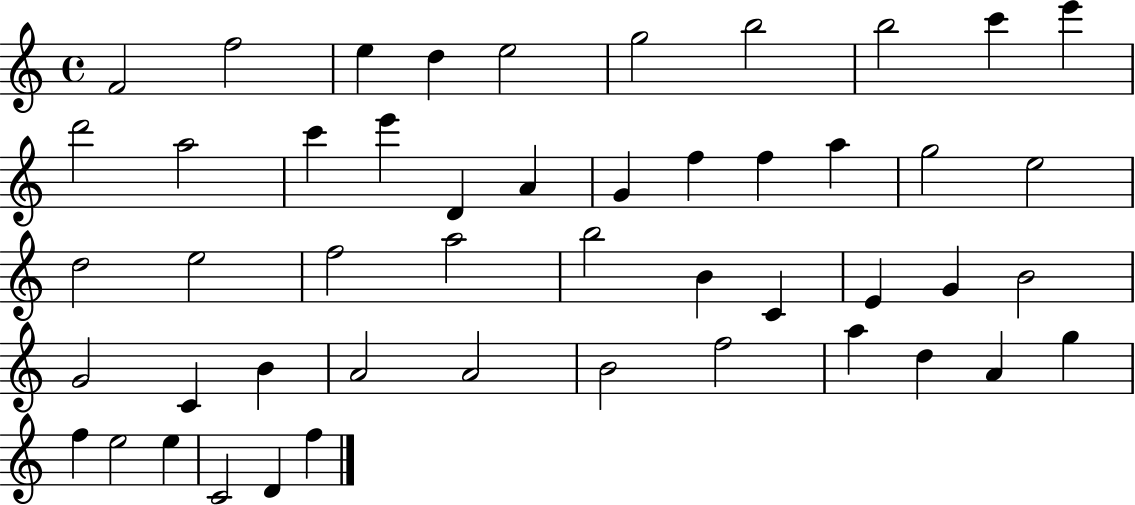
{
  \clef treble
  \time 4/4
  \defaultTimeSignature
  \key c \major
  f'2 f''2 | e''4 d''4 e''2 | g''2 b''2 | b''2 c'''4 e'''4 | \break d'''2 a''2 | c'''4 e'''4 d'4 a'4 | g'4 f''4 f''4 a''4 | g''2 e''2 | \break d''2 e''2 | f''2 a''2 | b''2 b'4 c'4 | e'4 g'4 b'2 | \break g'2 c'4 b'4 | a'2 a'2 | b'2 f''2 | a''4 d''4 a'4 g''4 | \break f''4 e''2 e''4 | c'2 d'4 f''4 | \bar "|."
}